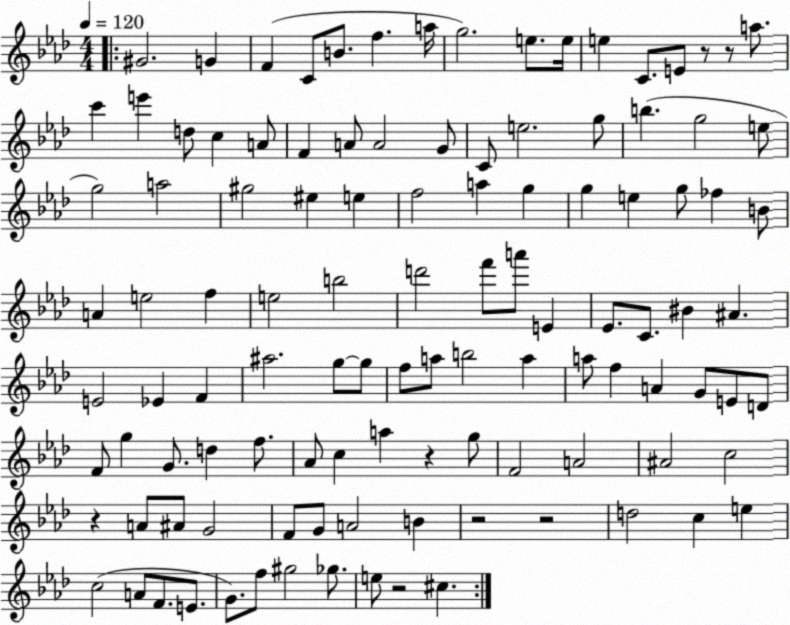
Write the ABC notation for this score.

X:1
T:
M:4/4
L:1/8
Q:1/4=120
K:Ab
|: ^G6 =G2 | (F2 C =B3/2 f3 =a/2 | g6) =e3/2 =e/2 | =e2 C3/2 =E z z =a3/2 |
c'2 =e'2 =d c2 =A | F2 =A =A4 G | C =e6 g | (=b3 g4 =e |
g4) =a4 | ^g4 ^e2 =e2 | f4 =a2 g2 | g2 =e2 g _f2 =B |
=A2 =e4 f2 | =e4 =b4 | =d'4 f' =a' =E2 | E3/2 C3/2 ^B2 ^A3 |
=E4 _E2 F2 | ^a6 g- g | f =a =b4 =a2 | =a f2 =A2 G =E =D |
F g2 G3/2 =d2 f3/2 | A c2 =a2 z2 g | F4 =A4 | ^A4 c4 |
z2 =A ^A G4 | F G =A4 =B2 | z4 z4 | =d4 c2 =e2 |
(c4 =A F3/2 =E3/2 | G3/2) f ^g4 _g3/2 | =e z4 ^c3 :|